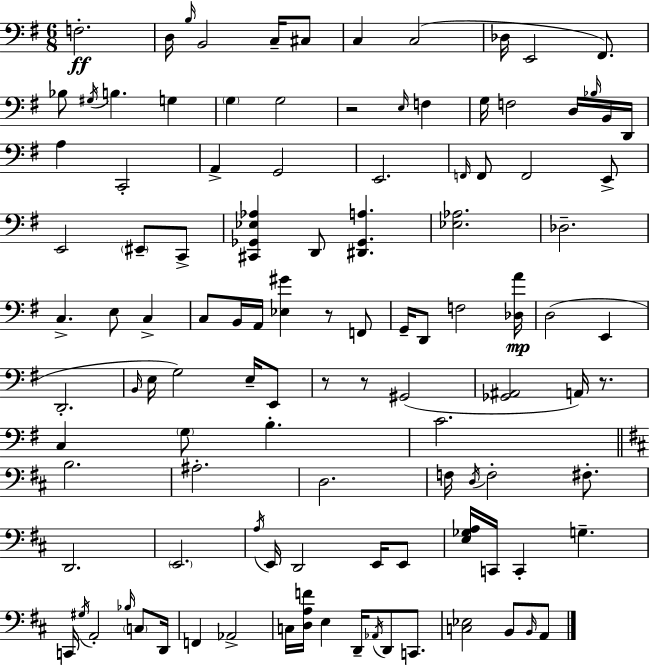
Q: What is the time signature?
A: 6/8